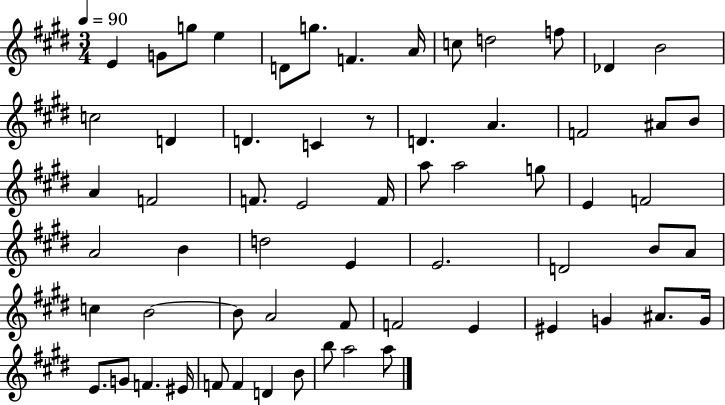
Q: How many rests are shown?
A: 1